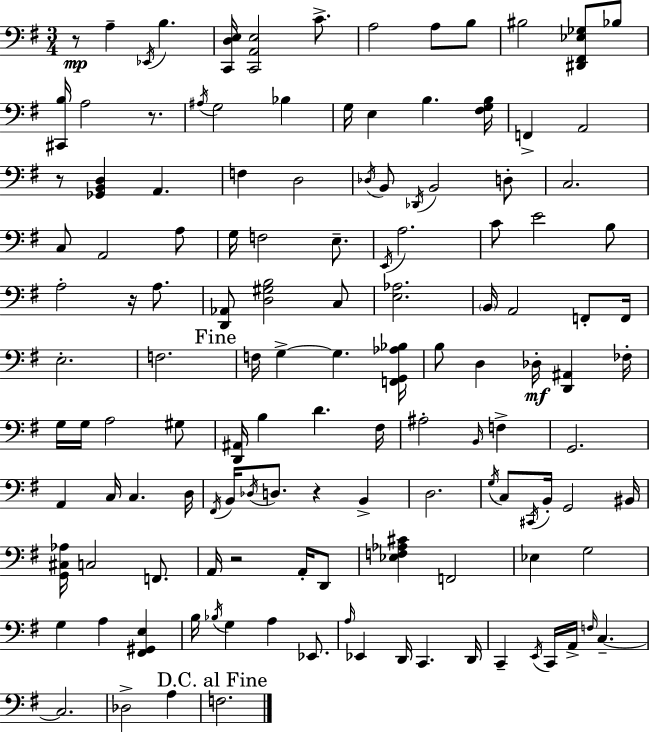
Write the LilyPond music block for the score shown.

{
  \clef bass
  \numericTimeSignature
  \time 3/4
  \key e \minor
  r8\mp a4-- \acciaccatura { ees,16 } b4. | <c, d e>16 <c, a, e>2 c'8.-> | a2 a8 b8 | bis2 <dis, fis, ees ges>8 bes8 | \break <cis, b>16 a2 r8. | \acciaccatura { ais16 } g2 bes4 | g16 e4 b4. <fis g b>16 | f,4-> a,2 | \break r8 <ges, b, d>4 a,4. | f4 d2 | \acciaccatura { des16 } b,8 \acciaccatura { des,16 } b,2 d8-. | c2. | \break c8 a,2 a8 | g16 f2 e8.-- | \acciaccatura { e,16 } a2. | c'8 e'2 b8 | \break a2-. r16 a8. | <d, aes,>8 <d gis b>2 c8 | <e aes>2. | \parenthesize b,16 a,2 f,8-. f,16 | \break e2.-. | f2. | \once \override Score.RehearsalMark.break-visibility = #begin-of-line-invisible \once \override Score.RehearsalMark.self-alignment-X = #RIGHT \mark "Fine" f16 g4->~ g4. <f, g, aes bes>16 | b8 d4 des16-.\mf <d, ais,>4 fes16-. | \break g16 g16 a2 gis8 | <d, ais,>16 b4 d'4. fis16 | ais2-. \grace { b,16 } f4-> | g,2. | \break a,4 c16 c4. d16 | \acciaccatura { fis,16 } b,16 \acciaccatura { des16 } d8. r4 b,4-> | d2. | \acciaccatura { g16 } c8 \acciaccatura { cis,16 } b,16-. g,2 bis,16 | \break <g, cis aes>16 c2 f,8. | a,16 r2 a,16-. d,8 | <ees f aes cis'>4 f,2 | ees4 g2 | \break g4 a4 <fis, gis, e>4 | b16 \acciaccatura { bes16 } g4 a4 ees,8. | \grace { a16 } ees,4 d,16 c,4. d,16 | c,4-- \acciaccatura { e,16 } c,16 a,16-> \grace { f16 } c4.--~ | \break c2. | des2-> a4 | f2. | \once \override Score.RehearsalMark.break-visibility = #begin-of-line-invisible \once \override Score.RehearsalMark.self-alignment-X = #RIGHT \mark "D.C. al Fine" \bar "|."
}